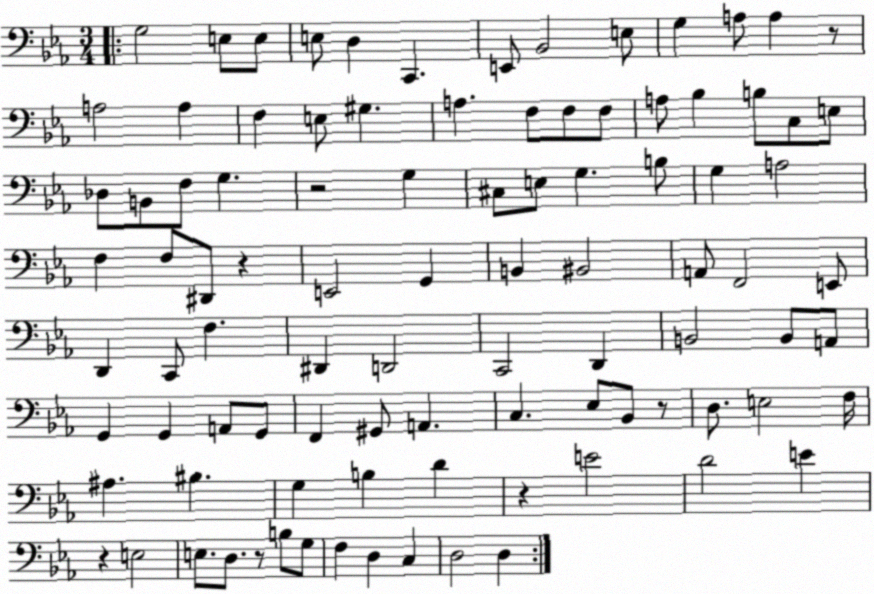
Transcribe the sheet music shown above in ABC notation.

X:1
T:
M:3/4
L:1/8
K:Eb clef=bass
|: G,4 =E, =E, | =E, D,2 C,,3 | =E,, B,,4 =E, | G,2 =A, =A,2 z |
=A,4 =A,2 | F,2 =E, ^G,3 | =A,3 F, F, F, | =A, B,2 =B, C, =E, |
_D, =B,, F, G,3 | z4 G,2 | ^C, =E, G,3 =B, | G,2 =A,4 |
F,2 F, ^D,, z2 | =E,,4 G,,2 | =B,,2 ^B,,4 | =A,, F,,4 =E,, |
D,,2 C,, F,3 | ^D,,2 =D,,4 | C,,4 D,,2 | =B,,4 =B,, =A,, |
G,,2 G,,2 =A,, G,, | F,,2 ^G,, =A,,3 | C,3 E, B,, z | D,3/2 =E,4 F,/2 |
^A,3 ^B,3 | G,2 =B,2 D2 | z2 =E4 | D4 =E2 |
z2 =E,4 | =E,3/2 D,3/2 z =B, G, | F,2 D,2 C,2 | D,4 D,2 :|